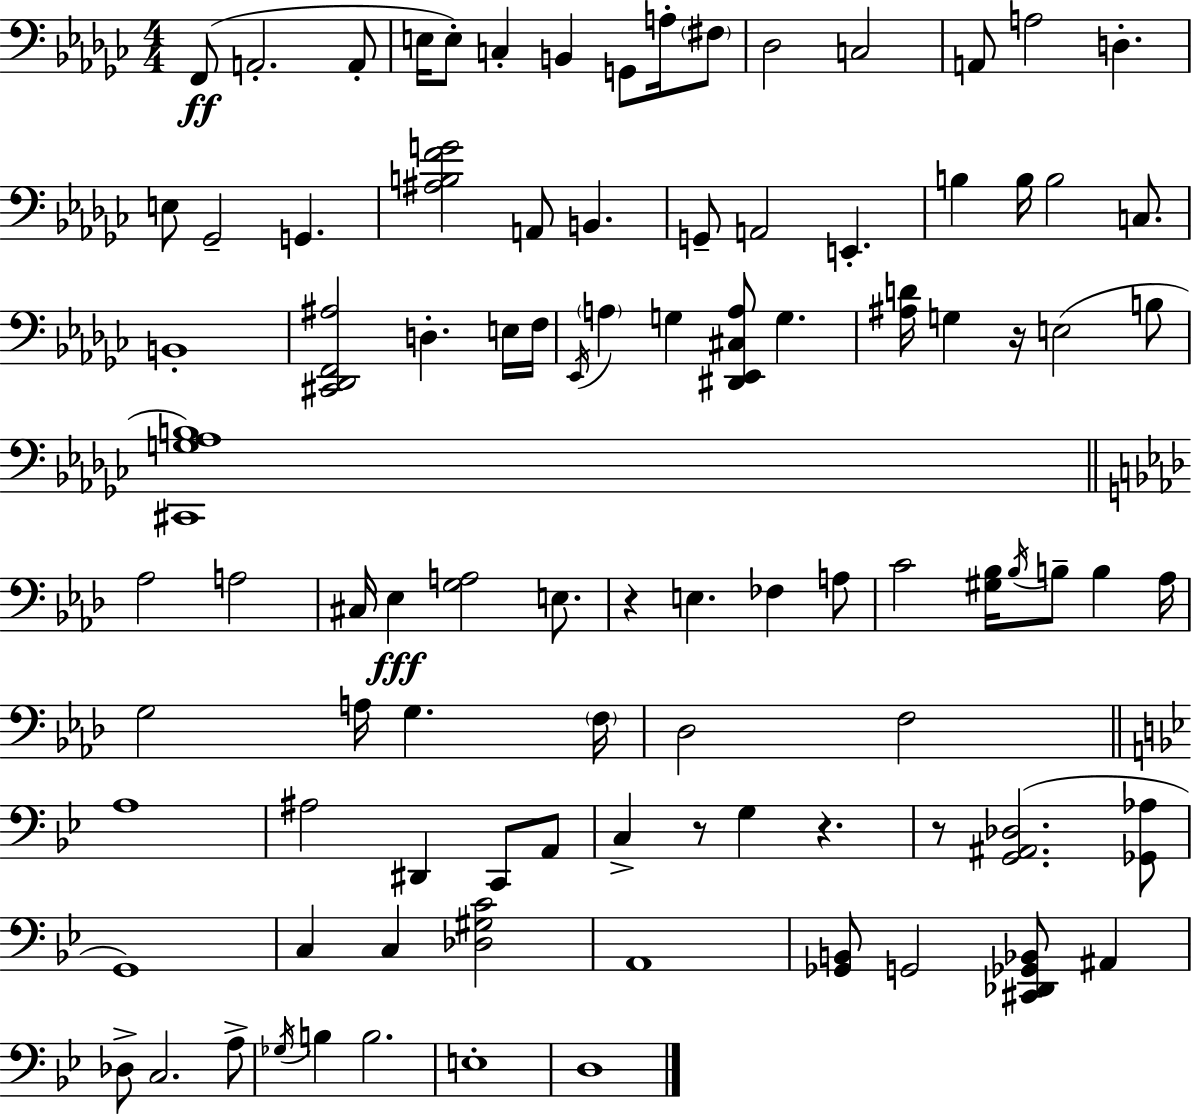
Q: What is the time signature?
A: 4/4